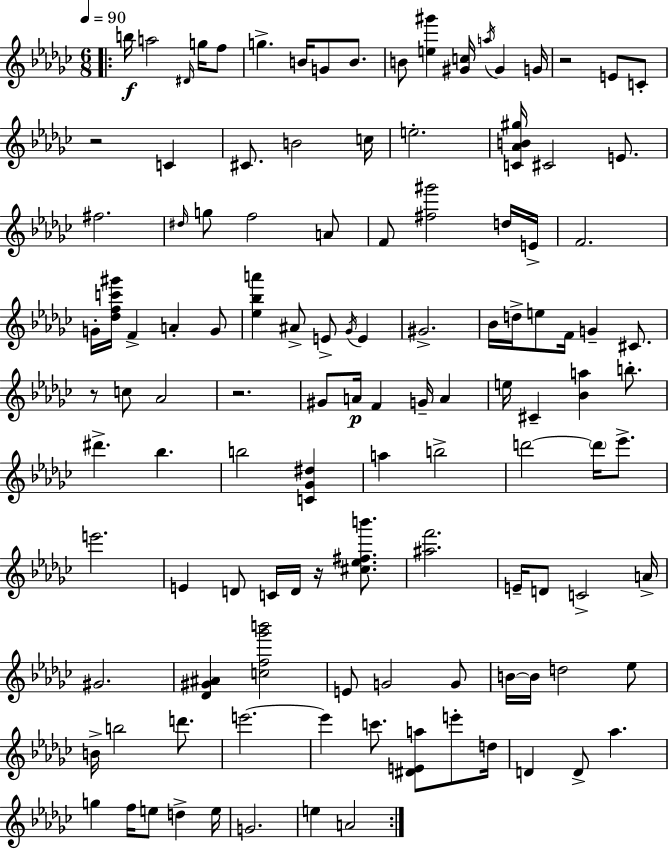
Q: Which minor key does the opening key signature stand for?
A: Eb minor